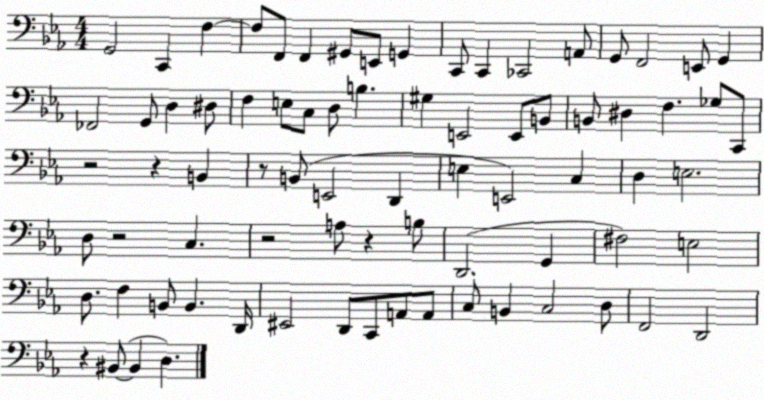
X:1
T:
M:4/4
L:1/8
K:Eb clef=bass
G,,4 C,,2 F,2- | F, F,, F,,2 ^G,, =E,, =G,,2 | C,, C,,2 _C,,4 =A,, | G,, F,,4 =E,, G,,2 |
_F,,4 G,, D,2 ^D, | F,2 =E, C, D, =B,3 | ^G,2 =E,,4 =E,, =B,, | =B,, ^D,2 F,3 _G, C,, |
z4 z2 =B,,2 | z (=B,, =E,,4 D,,2 | =E,2 =E,,4) C,2 | D,2 =E,6 |
D, z4 C,3 | z4 =A, z2 =B, | (D,,6 G,,2 | ^F,4) =E,4 |
D,3/2 F,2 =B,, =B,,3 D,,/2 | ^E,,4 D,, C,, =A,, =A,, | C, =B,,2 C,4 D, | F,,4 D,,4 |
z2 (^B,,- ^B,,2 D,3) |]